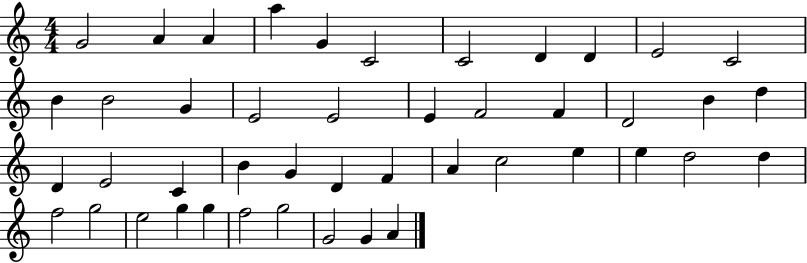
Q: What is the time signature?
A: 4/4